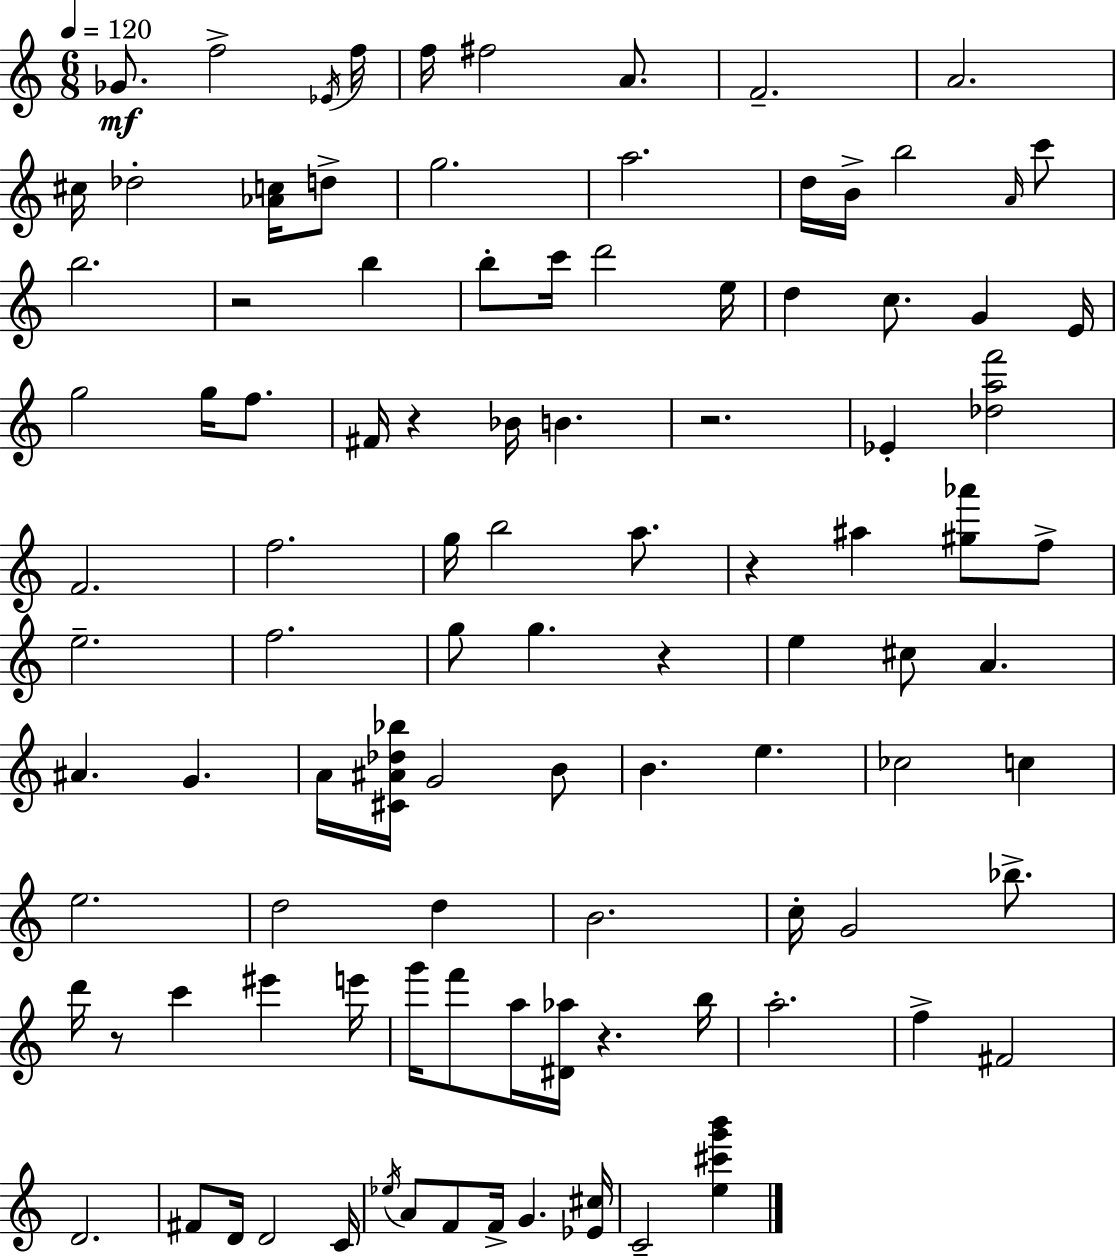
{
  \clef treble
  \numericTimeSignature
  \time 6/8
  \key a \minor
  \tempo 4 = 120
  ges'8.\mf f''2-> \acciaccatura { ees'16 } f''16 | f''16 fis''2 a'8. | f'2.-- | a'2. | \break cis''16 des''2-. <aes' c''>16 d''8-> | g''2. | a''2. | d''16 b'16-> b''2 \grace { a'16 } c'''8 | \break b''2. | r2 b''4 | b''8-. c'''16 d'''2 e''16 | d''4 c''8. g'4 e'16 | \break g''2 g''16 f''8. | fis'16 r4 bes'16 b'4. | r2. | ees'4-. <des'' a'' f'''>2 | \break f'2. | f''2. | g''16 b''2 a''8. | r4 ais''4 <gis'' aes'''>8 f''8-> | \break e''2.-- | f''2. | g''8 g''4. r4 | e''4 cis''8 a'4. | \break ais'4. g'4. | a'16 <cis' ais' des'' bes''>16 g'2 b'8 | b'4. e''4. | ces''2 c''4 | \break e''2. | d''2 d''4 | b'2. | c''16-. g'2 bes''8.-> | \break d'''16 r8 c'''4 eis'''4 e'''16 | g'''16 f'''8 a''16 <dis' aes''>16 r4. b''16 | a''2.-. | f''4-> fis'2 | \break d'2. | fis'8 d'16 d'2 c'16 | \acciaccatura { ees''16 } a'8 f'8 f'16-> g'4. <ees' cis''>16 | c'2-- <e'' cis''' g''' b'''>4 | \break \bar "|."
}